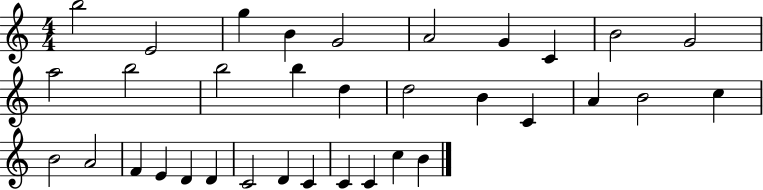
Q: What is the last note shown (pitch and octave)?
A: B4